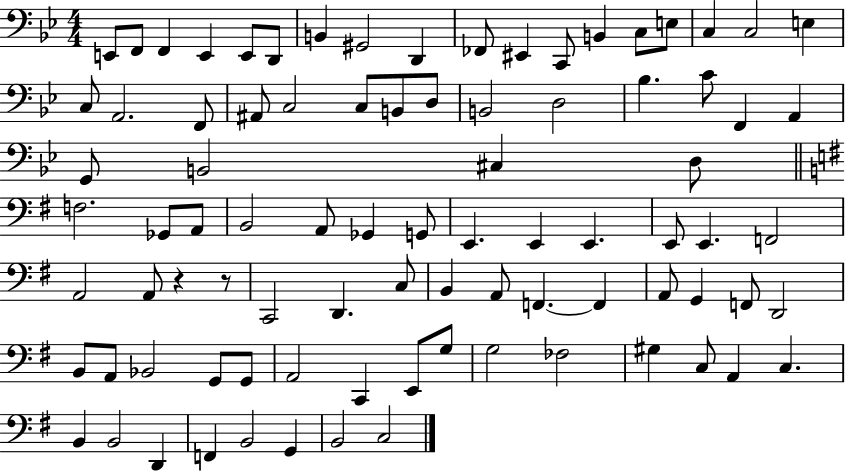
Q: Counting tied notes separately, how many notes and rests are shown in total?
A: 87